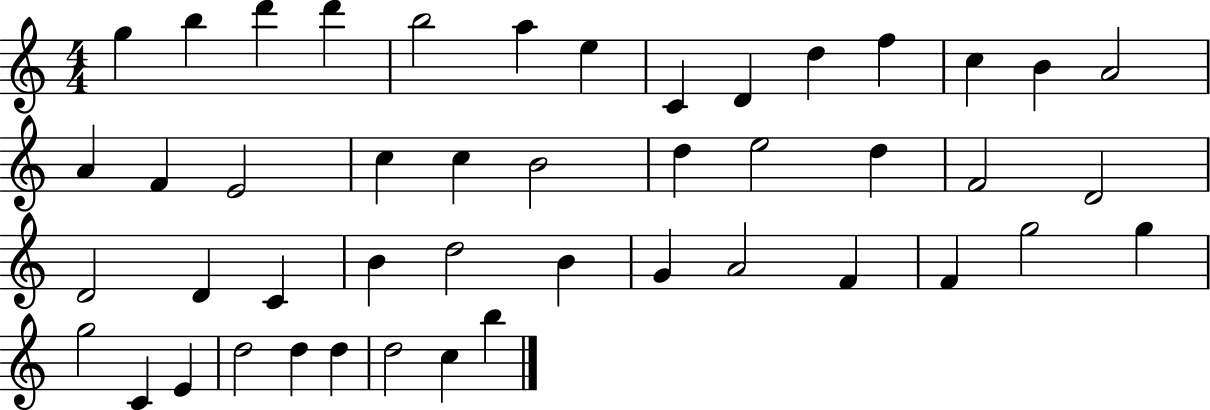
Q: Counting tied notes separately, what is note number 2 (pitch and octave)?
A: B5